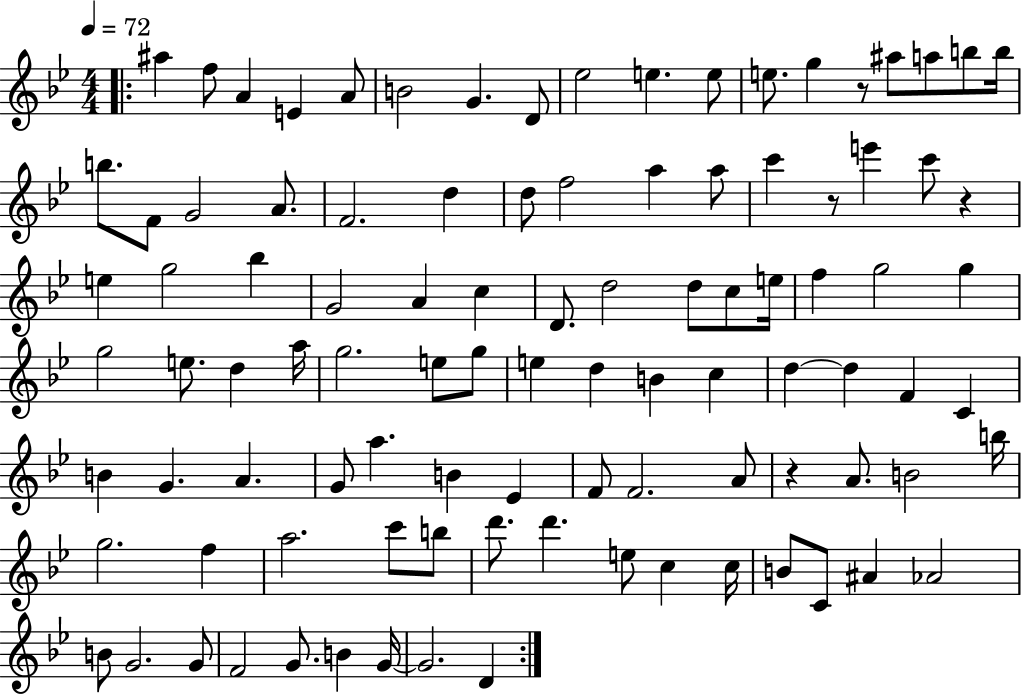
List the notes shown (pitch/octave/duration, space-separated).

A#5/q F5/e A4/q E4/q A4/e B4/h G4/q. D4/e Eb5/h E5/q. E5/e E5/e. G5/q R/e A#5/e A5/e B5/e B5/s B5/e. F4/e G4/h A4/e. F4/h. D5/q D5/e F5/h A5/q A5/e C6/q R/e E6/q C6/e R/q E5/q G5/h Bb5/q G4/h A4/q C5/q D4/e. D5/h D5/e C5/e E5/s F5/q G5/h G5/q G5/h E5/e. D5/q A5/s G5/h. E5/e G5/e E5/q D5/q B4/q C5/q D5/q D5/q F4/q C4/q B4/q G4/q. A4/q. G4/e A5/q. B4/q Eb4/q F4/e F4/h. A4/e R/q A4/e. B4/h B5/s G5/h. F5/q A5/h. C6/e B5/e D6/e. D6/q. E5/e C5/q C5/s B4/e C4/e A#4/q Ab4/h B4/e G4/h. G4/e F4/h G4/e. B4/q G4/s G4/h. D4/q